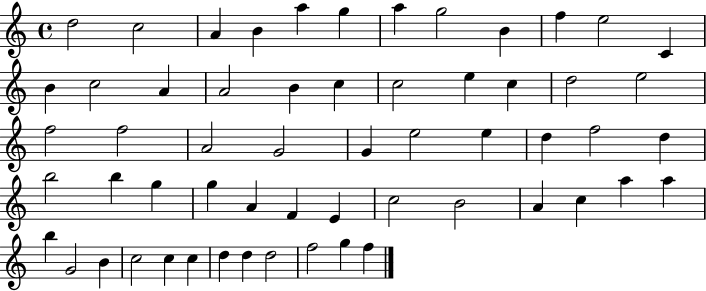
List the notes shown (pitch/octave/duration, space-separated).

D5/h C5/h A4/q B4/q A5/q G5/q A5/q G5/h B4/q F5/q E5/h C4/q B4/q C5/h A4/q A4/h B4/q C5/q C5/h E5/q C5/q D5/h E5/h F5/h F5/h A4/h G4/h G4/q E5/h E5/q D5/q F5/h D5/q B5/h B5/q G5/q G5/q A4/q F4/q E4/q C5/h B4/h A4/q C5/q A5/q A5/q B5/q G4/h B4/q C5/h C5/q C5/q D5/q D5/q D5/h F5/h G5/q F5/q